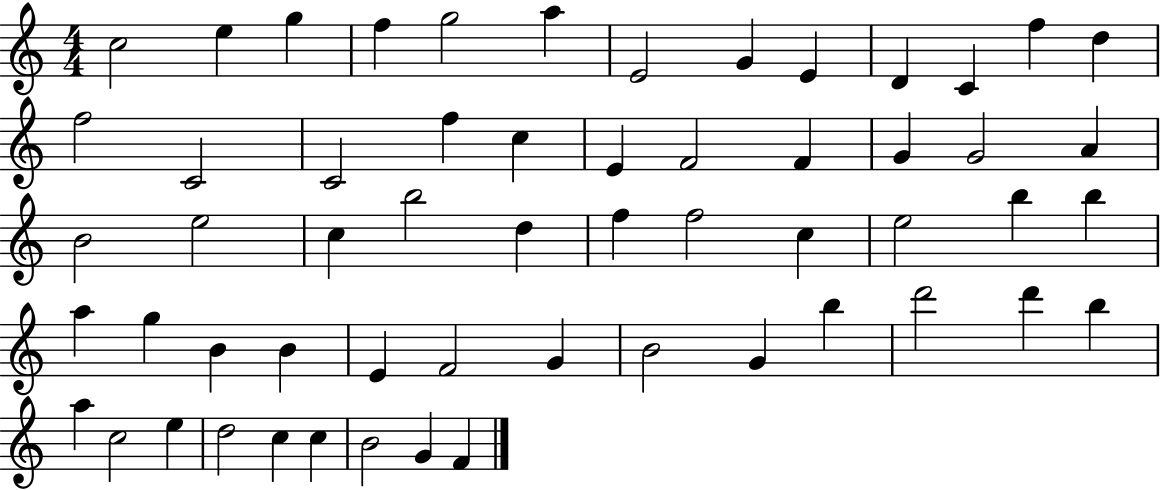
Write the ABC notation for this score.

X:1
T:
M:4/4
L:1/8
K:C
c4 e2 g2 | f2 g4 a2 | E4 G2 E2 | D2 C2 f2 d2 |
f4 C4 | C4 f2 c2 | E2 F4 F2 | G2 G4 A2 |
B4 e4 | c2 b4 d2 | f2 f4 c2 | e4 b2 b2 |
a2 g2 B2 B2 | E2 F4 G2 | B4 G2 b2 | d'4 d'2 b2 |
a2 c4 e2 | d4 c2 c2 | B4 G2 F2 |]